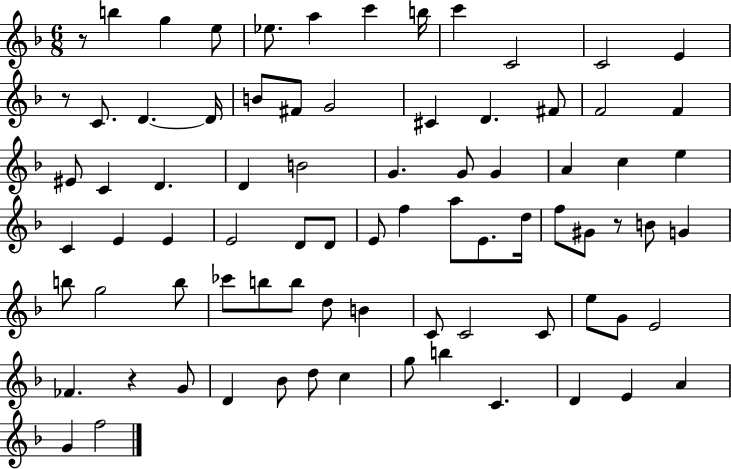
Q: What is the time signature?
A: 6/8